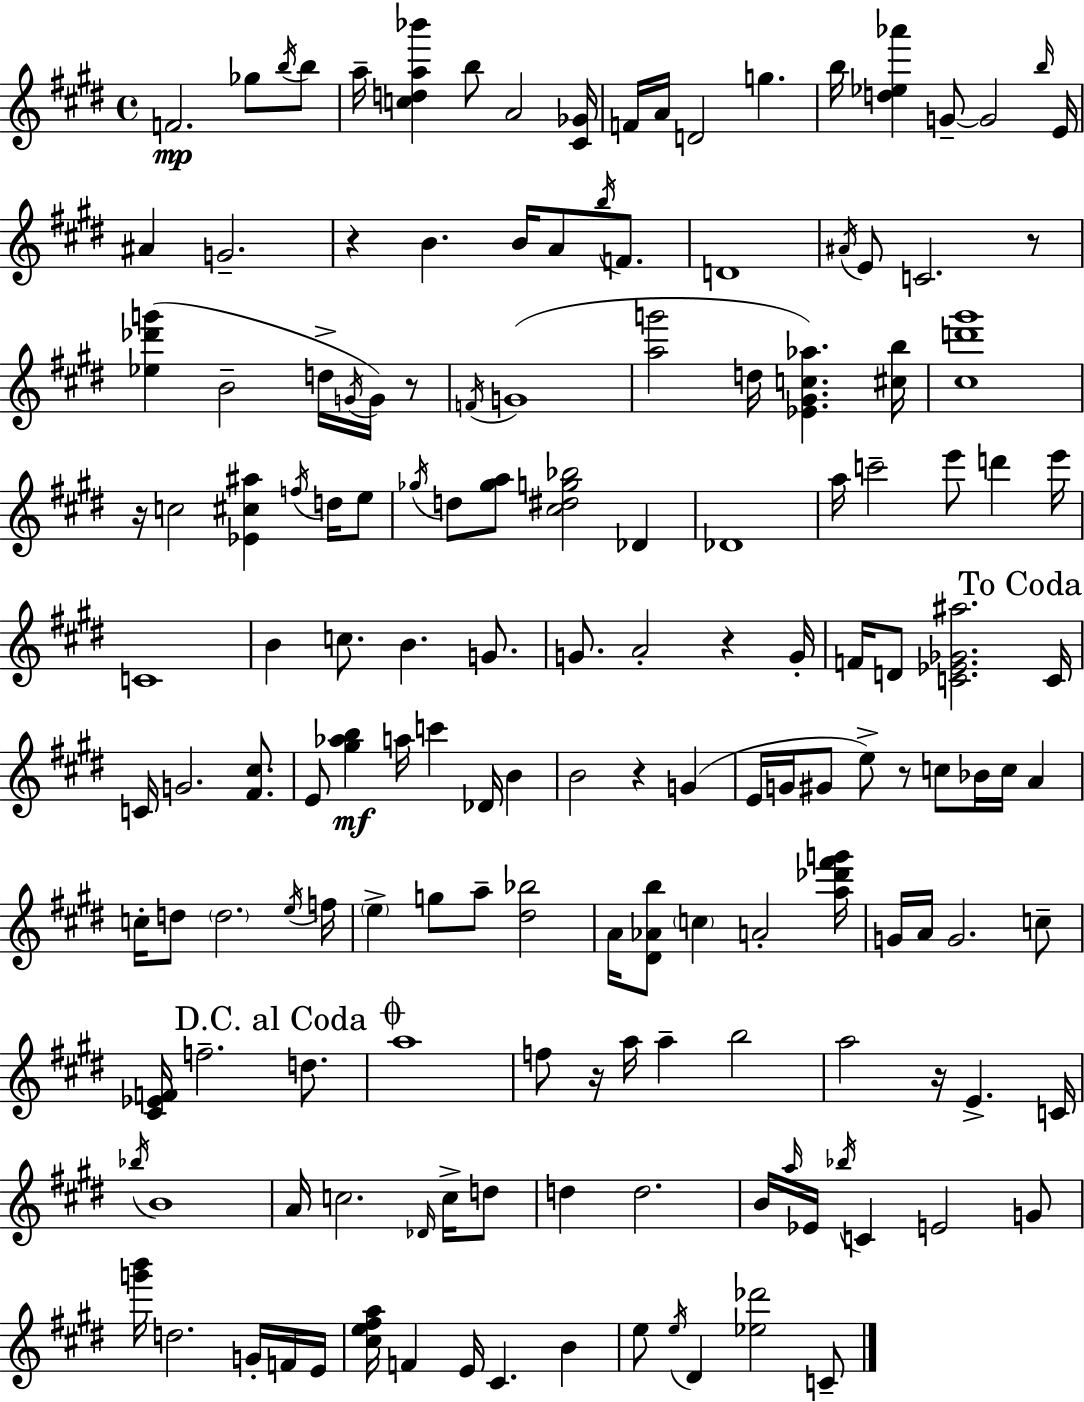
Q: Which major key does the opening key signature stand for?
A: E major